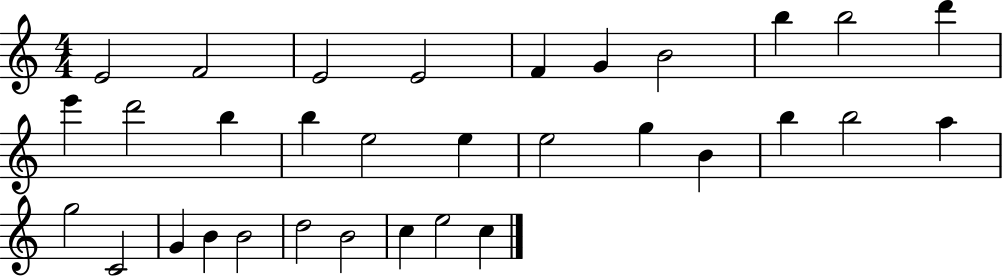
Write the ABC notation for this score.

X:1
T:
M:4/4
L:1/8
K:C
E4 F4 | E4 E4 | F2 G2 B4 | b2 b4 d'2 |
e'2 d'4 b2 | b2 e4 e2 | e4 g2 B2 | b2 b4 a2 |
g4 C4 | G2 B2 B4 | d4 B4 | c2 e4 c2 |]